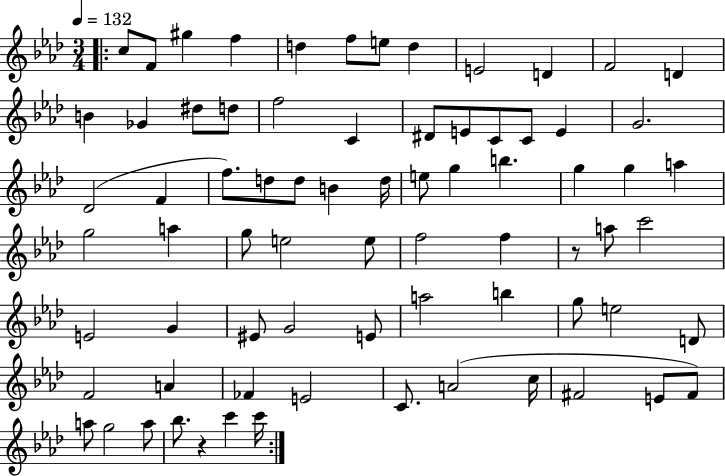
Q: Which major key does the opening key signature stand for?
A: Ab major